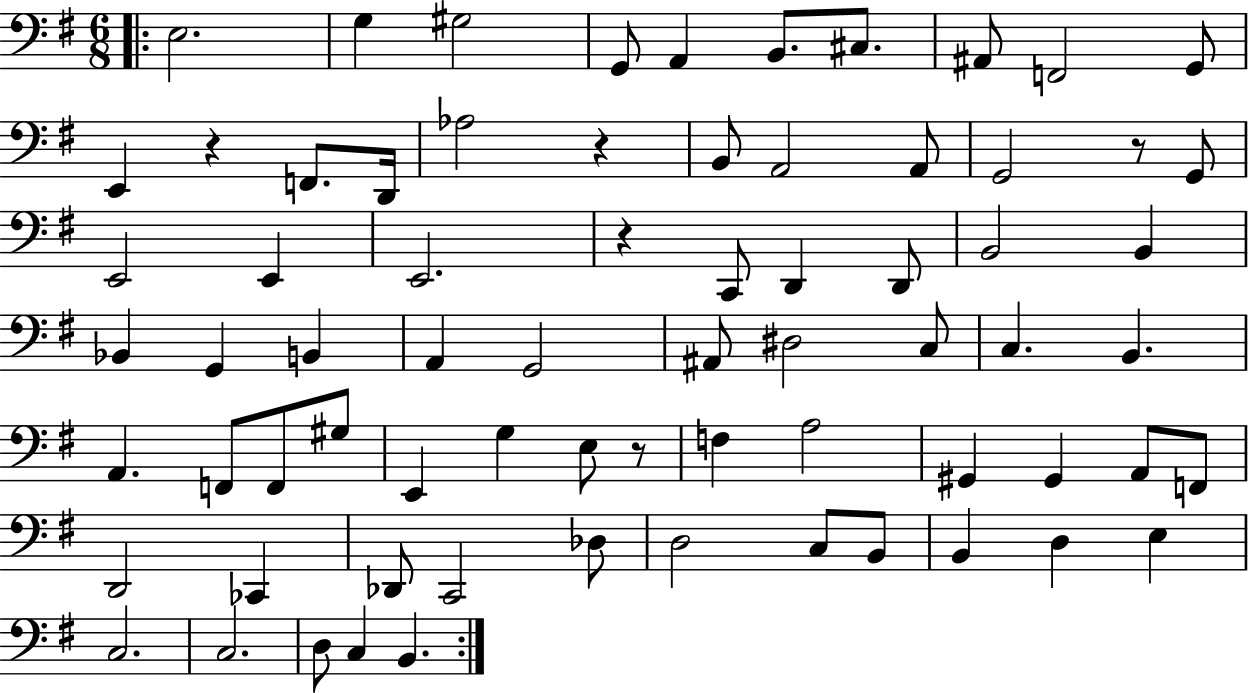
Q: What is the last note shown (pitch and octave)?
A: B2